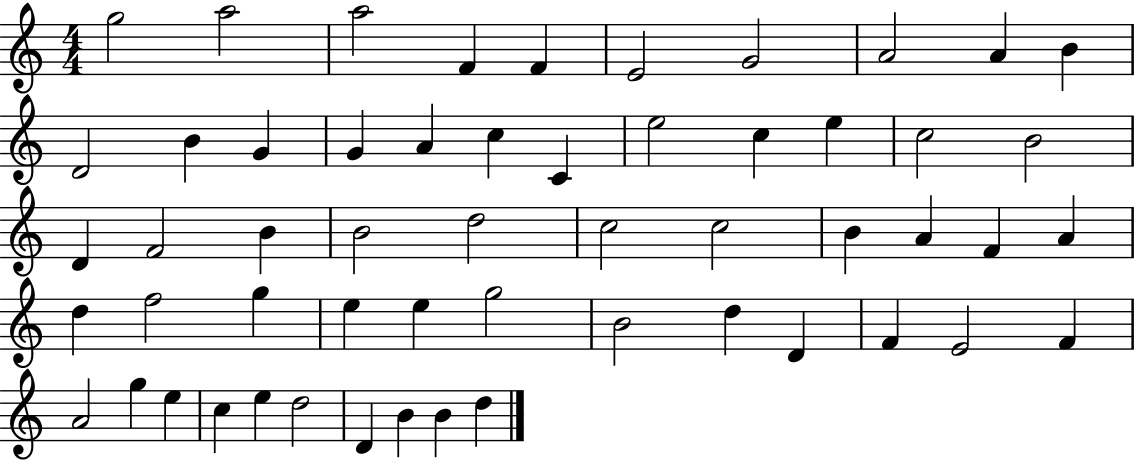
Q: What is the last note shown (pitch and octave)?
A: D5